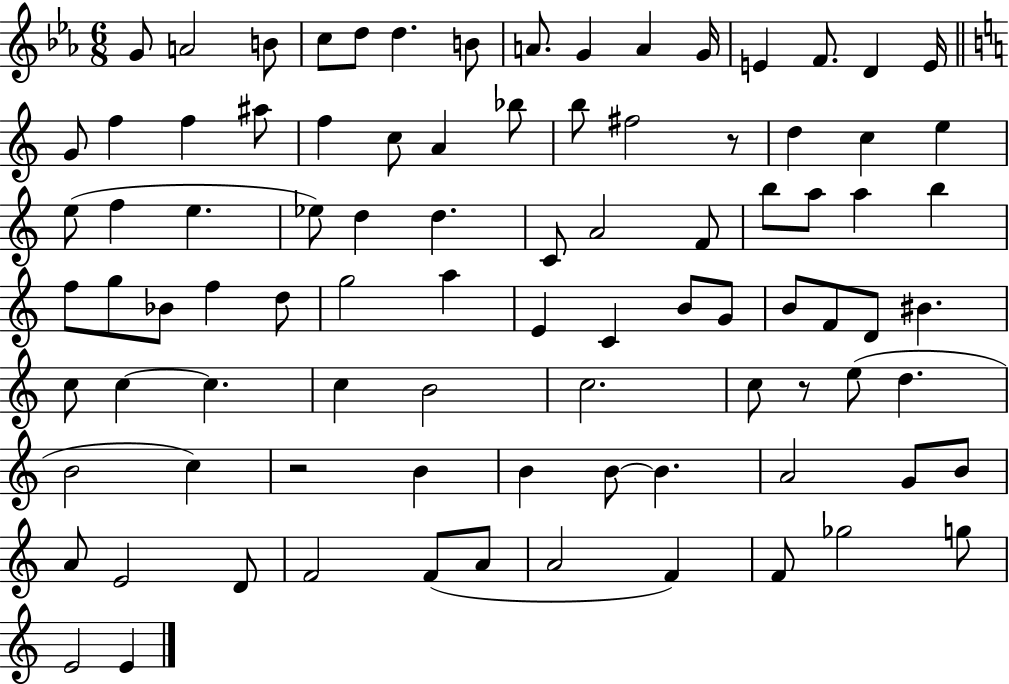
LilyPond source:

{
  \clef treble
  \numericTimeSignature
  \time 6/8
  \key ees \major
  g'8 a'2 b'8 | c''8 d''8 d''4. b'8 | a'8. g'4 a'4 g'16 | e'4 f'8. d'4 e'16 | \break \bar "||" \break \key c \major g'8 f''4 f''4 ais''8 | f''4 c''8 a'4 bes''8 | b''8 fis''2 r8 | d''4 c''4 e''4 | \break e''8( f''4 e''4. | ees''8) d''4 d''4. | c'8 a'2 f'8 | b''8 a''8 a''4 b''4 | \break f''8 g''8 bes'8 f''4 d''8 | g''2 a''4 | e'4 c'4 b'8 g'8 | b'8 f'8 d'8 bis'4. | \break c''8 c''4~ c''4. | c''4 b'2 | c''2. | c''8 r8 e''8( d''4. | \break b'2 c''4) | r2 b'4 | b'4 b'8~ b'4. | a'2 g'8 b'8 | \break a'8 e'2 d'8 | f'2 f'8( a'8 | a'2 f'4) | f'8 ges''2 g''8 | \break e'2 e'4 | \bar "|."
}